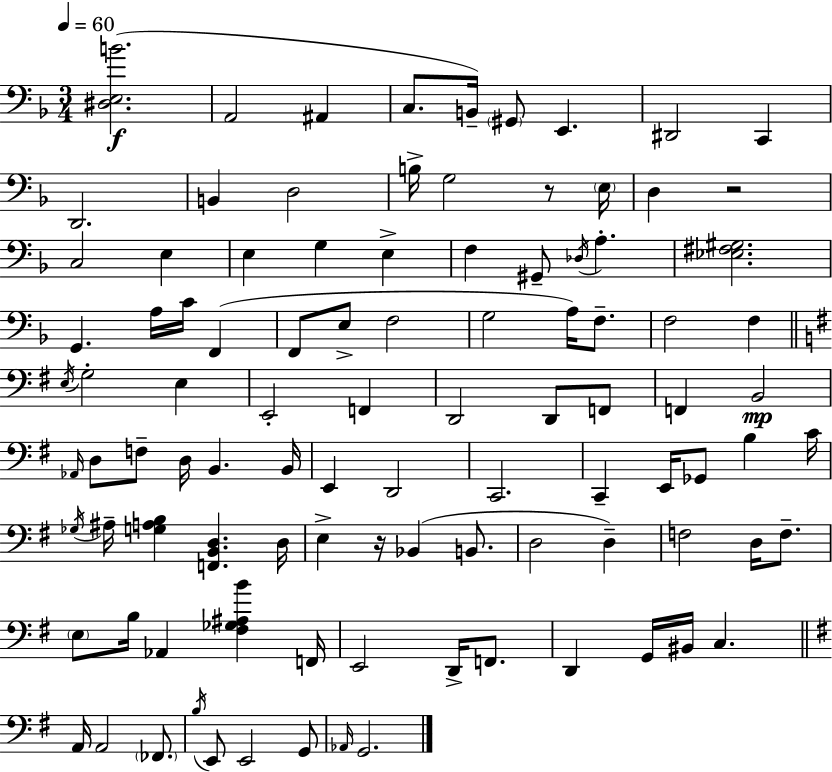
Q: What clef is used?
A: bass